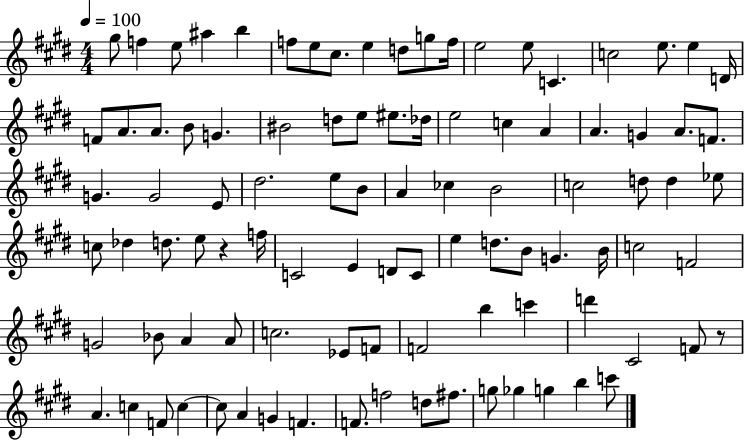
G#5/e F5/q E5/e A#5/q B5/q F5/e E5/e C#5/e. E5/q D5/e G5/e F5/s E5/h E5/e C4/q. C5/h E5/e. E5/q D4/s F4/e A4/e. A4/e. B4/e G4/q. B#4/h D5/e E5/e E#5/e. Db5/s E5/h C5/q A4/q A4/q. G4/q A4/e. F4/e. G4/q. G4/h E4/e D#5/h. E5/e B4/e A4/q Cb5/q B4/h C5/h D5/e D5/q Eb5/e C5/e Db5/q D5/e. E5/e R/q F5/s C4/h E4/q D4/e C4/e E5/q D5/e. B4/e G4/q. B4/s C5/h F4/h G4/h Bb4/e A4/q A4/e C5/h. Eb4/e F4/e F4/h B5/q C6/q D6/q C#4/h F4/e R/e A4/q. C5/q F4/e C5/q C5/e A4/q G4/q F4/q. F4/e. F5/h D5/e F#5/e. G5/e Gb5/q G5/q B5/q C6/e